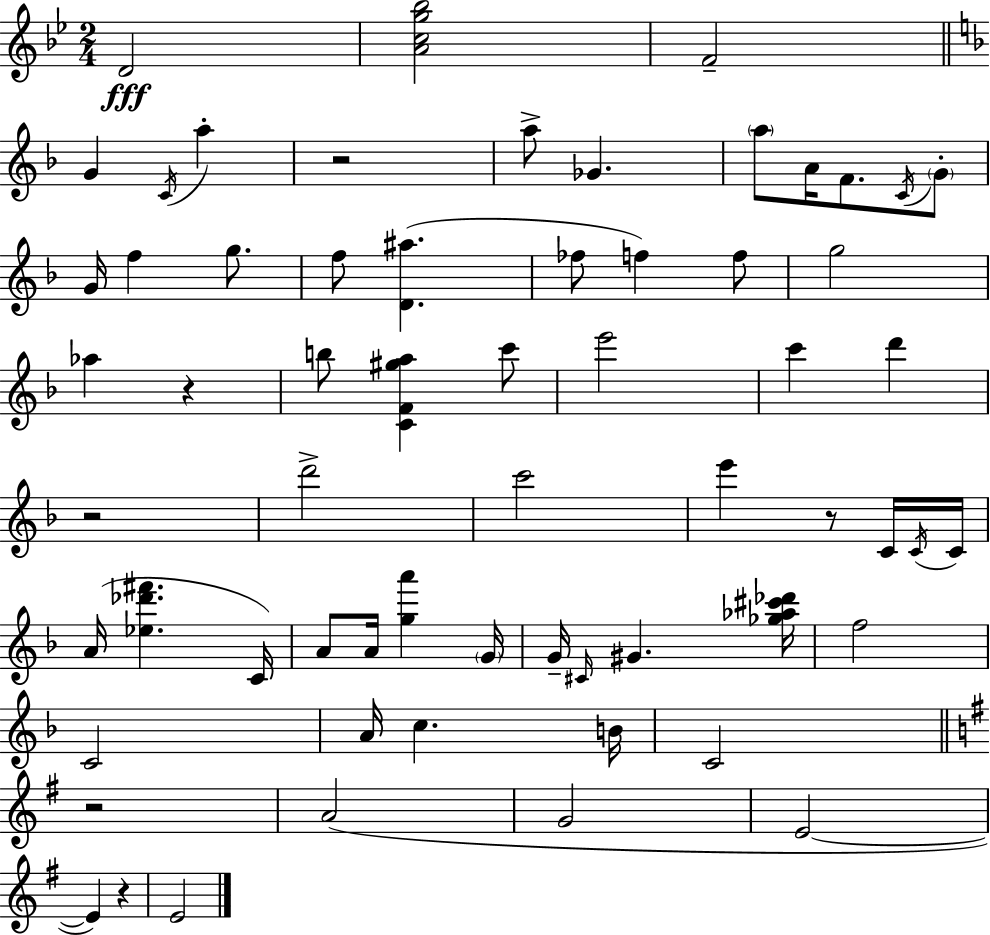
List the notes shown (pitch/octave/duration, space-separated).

D4/h [A4,C5,G5,Bb5]/h F4/h G4/q {C4/s} A5/q R/h A5/e Gb4/q. A5/e A4/s F4/e. {C4/s} G4/e G4/s F5/q G5/e. F5/e [D4,A#5]/q. Fb5/e F5/q F5/e G5/h Ab5/q R/q B5/e [C4,F4,G#5,A5]/q C6/e E6/h C6/q D6/q R/h D6/h C6/h E6/q R/e C4/s {C4/s} C4/s A4/s [Eb5,Db6,F#6]/q. C4/s A4/e A4/s [G5,A6]/q G4/s G4/s {C#4/s} G#4/q. [Gb5,Ab5,C#6,Db6]/s F5/h C4/h A4/s C5/q. B4/s C4/h R/h A4/h G4/h E4/h E4/q R/q E4/h